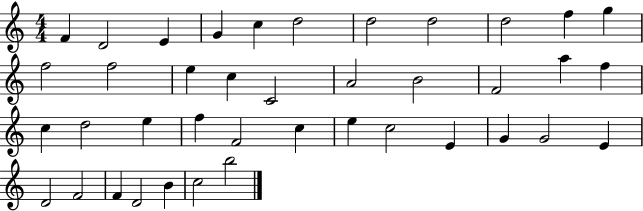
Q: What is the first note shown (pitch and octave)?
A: F4